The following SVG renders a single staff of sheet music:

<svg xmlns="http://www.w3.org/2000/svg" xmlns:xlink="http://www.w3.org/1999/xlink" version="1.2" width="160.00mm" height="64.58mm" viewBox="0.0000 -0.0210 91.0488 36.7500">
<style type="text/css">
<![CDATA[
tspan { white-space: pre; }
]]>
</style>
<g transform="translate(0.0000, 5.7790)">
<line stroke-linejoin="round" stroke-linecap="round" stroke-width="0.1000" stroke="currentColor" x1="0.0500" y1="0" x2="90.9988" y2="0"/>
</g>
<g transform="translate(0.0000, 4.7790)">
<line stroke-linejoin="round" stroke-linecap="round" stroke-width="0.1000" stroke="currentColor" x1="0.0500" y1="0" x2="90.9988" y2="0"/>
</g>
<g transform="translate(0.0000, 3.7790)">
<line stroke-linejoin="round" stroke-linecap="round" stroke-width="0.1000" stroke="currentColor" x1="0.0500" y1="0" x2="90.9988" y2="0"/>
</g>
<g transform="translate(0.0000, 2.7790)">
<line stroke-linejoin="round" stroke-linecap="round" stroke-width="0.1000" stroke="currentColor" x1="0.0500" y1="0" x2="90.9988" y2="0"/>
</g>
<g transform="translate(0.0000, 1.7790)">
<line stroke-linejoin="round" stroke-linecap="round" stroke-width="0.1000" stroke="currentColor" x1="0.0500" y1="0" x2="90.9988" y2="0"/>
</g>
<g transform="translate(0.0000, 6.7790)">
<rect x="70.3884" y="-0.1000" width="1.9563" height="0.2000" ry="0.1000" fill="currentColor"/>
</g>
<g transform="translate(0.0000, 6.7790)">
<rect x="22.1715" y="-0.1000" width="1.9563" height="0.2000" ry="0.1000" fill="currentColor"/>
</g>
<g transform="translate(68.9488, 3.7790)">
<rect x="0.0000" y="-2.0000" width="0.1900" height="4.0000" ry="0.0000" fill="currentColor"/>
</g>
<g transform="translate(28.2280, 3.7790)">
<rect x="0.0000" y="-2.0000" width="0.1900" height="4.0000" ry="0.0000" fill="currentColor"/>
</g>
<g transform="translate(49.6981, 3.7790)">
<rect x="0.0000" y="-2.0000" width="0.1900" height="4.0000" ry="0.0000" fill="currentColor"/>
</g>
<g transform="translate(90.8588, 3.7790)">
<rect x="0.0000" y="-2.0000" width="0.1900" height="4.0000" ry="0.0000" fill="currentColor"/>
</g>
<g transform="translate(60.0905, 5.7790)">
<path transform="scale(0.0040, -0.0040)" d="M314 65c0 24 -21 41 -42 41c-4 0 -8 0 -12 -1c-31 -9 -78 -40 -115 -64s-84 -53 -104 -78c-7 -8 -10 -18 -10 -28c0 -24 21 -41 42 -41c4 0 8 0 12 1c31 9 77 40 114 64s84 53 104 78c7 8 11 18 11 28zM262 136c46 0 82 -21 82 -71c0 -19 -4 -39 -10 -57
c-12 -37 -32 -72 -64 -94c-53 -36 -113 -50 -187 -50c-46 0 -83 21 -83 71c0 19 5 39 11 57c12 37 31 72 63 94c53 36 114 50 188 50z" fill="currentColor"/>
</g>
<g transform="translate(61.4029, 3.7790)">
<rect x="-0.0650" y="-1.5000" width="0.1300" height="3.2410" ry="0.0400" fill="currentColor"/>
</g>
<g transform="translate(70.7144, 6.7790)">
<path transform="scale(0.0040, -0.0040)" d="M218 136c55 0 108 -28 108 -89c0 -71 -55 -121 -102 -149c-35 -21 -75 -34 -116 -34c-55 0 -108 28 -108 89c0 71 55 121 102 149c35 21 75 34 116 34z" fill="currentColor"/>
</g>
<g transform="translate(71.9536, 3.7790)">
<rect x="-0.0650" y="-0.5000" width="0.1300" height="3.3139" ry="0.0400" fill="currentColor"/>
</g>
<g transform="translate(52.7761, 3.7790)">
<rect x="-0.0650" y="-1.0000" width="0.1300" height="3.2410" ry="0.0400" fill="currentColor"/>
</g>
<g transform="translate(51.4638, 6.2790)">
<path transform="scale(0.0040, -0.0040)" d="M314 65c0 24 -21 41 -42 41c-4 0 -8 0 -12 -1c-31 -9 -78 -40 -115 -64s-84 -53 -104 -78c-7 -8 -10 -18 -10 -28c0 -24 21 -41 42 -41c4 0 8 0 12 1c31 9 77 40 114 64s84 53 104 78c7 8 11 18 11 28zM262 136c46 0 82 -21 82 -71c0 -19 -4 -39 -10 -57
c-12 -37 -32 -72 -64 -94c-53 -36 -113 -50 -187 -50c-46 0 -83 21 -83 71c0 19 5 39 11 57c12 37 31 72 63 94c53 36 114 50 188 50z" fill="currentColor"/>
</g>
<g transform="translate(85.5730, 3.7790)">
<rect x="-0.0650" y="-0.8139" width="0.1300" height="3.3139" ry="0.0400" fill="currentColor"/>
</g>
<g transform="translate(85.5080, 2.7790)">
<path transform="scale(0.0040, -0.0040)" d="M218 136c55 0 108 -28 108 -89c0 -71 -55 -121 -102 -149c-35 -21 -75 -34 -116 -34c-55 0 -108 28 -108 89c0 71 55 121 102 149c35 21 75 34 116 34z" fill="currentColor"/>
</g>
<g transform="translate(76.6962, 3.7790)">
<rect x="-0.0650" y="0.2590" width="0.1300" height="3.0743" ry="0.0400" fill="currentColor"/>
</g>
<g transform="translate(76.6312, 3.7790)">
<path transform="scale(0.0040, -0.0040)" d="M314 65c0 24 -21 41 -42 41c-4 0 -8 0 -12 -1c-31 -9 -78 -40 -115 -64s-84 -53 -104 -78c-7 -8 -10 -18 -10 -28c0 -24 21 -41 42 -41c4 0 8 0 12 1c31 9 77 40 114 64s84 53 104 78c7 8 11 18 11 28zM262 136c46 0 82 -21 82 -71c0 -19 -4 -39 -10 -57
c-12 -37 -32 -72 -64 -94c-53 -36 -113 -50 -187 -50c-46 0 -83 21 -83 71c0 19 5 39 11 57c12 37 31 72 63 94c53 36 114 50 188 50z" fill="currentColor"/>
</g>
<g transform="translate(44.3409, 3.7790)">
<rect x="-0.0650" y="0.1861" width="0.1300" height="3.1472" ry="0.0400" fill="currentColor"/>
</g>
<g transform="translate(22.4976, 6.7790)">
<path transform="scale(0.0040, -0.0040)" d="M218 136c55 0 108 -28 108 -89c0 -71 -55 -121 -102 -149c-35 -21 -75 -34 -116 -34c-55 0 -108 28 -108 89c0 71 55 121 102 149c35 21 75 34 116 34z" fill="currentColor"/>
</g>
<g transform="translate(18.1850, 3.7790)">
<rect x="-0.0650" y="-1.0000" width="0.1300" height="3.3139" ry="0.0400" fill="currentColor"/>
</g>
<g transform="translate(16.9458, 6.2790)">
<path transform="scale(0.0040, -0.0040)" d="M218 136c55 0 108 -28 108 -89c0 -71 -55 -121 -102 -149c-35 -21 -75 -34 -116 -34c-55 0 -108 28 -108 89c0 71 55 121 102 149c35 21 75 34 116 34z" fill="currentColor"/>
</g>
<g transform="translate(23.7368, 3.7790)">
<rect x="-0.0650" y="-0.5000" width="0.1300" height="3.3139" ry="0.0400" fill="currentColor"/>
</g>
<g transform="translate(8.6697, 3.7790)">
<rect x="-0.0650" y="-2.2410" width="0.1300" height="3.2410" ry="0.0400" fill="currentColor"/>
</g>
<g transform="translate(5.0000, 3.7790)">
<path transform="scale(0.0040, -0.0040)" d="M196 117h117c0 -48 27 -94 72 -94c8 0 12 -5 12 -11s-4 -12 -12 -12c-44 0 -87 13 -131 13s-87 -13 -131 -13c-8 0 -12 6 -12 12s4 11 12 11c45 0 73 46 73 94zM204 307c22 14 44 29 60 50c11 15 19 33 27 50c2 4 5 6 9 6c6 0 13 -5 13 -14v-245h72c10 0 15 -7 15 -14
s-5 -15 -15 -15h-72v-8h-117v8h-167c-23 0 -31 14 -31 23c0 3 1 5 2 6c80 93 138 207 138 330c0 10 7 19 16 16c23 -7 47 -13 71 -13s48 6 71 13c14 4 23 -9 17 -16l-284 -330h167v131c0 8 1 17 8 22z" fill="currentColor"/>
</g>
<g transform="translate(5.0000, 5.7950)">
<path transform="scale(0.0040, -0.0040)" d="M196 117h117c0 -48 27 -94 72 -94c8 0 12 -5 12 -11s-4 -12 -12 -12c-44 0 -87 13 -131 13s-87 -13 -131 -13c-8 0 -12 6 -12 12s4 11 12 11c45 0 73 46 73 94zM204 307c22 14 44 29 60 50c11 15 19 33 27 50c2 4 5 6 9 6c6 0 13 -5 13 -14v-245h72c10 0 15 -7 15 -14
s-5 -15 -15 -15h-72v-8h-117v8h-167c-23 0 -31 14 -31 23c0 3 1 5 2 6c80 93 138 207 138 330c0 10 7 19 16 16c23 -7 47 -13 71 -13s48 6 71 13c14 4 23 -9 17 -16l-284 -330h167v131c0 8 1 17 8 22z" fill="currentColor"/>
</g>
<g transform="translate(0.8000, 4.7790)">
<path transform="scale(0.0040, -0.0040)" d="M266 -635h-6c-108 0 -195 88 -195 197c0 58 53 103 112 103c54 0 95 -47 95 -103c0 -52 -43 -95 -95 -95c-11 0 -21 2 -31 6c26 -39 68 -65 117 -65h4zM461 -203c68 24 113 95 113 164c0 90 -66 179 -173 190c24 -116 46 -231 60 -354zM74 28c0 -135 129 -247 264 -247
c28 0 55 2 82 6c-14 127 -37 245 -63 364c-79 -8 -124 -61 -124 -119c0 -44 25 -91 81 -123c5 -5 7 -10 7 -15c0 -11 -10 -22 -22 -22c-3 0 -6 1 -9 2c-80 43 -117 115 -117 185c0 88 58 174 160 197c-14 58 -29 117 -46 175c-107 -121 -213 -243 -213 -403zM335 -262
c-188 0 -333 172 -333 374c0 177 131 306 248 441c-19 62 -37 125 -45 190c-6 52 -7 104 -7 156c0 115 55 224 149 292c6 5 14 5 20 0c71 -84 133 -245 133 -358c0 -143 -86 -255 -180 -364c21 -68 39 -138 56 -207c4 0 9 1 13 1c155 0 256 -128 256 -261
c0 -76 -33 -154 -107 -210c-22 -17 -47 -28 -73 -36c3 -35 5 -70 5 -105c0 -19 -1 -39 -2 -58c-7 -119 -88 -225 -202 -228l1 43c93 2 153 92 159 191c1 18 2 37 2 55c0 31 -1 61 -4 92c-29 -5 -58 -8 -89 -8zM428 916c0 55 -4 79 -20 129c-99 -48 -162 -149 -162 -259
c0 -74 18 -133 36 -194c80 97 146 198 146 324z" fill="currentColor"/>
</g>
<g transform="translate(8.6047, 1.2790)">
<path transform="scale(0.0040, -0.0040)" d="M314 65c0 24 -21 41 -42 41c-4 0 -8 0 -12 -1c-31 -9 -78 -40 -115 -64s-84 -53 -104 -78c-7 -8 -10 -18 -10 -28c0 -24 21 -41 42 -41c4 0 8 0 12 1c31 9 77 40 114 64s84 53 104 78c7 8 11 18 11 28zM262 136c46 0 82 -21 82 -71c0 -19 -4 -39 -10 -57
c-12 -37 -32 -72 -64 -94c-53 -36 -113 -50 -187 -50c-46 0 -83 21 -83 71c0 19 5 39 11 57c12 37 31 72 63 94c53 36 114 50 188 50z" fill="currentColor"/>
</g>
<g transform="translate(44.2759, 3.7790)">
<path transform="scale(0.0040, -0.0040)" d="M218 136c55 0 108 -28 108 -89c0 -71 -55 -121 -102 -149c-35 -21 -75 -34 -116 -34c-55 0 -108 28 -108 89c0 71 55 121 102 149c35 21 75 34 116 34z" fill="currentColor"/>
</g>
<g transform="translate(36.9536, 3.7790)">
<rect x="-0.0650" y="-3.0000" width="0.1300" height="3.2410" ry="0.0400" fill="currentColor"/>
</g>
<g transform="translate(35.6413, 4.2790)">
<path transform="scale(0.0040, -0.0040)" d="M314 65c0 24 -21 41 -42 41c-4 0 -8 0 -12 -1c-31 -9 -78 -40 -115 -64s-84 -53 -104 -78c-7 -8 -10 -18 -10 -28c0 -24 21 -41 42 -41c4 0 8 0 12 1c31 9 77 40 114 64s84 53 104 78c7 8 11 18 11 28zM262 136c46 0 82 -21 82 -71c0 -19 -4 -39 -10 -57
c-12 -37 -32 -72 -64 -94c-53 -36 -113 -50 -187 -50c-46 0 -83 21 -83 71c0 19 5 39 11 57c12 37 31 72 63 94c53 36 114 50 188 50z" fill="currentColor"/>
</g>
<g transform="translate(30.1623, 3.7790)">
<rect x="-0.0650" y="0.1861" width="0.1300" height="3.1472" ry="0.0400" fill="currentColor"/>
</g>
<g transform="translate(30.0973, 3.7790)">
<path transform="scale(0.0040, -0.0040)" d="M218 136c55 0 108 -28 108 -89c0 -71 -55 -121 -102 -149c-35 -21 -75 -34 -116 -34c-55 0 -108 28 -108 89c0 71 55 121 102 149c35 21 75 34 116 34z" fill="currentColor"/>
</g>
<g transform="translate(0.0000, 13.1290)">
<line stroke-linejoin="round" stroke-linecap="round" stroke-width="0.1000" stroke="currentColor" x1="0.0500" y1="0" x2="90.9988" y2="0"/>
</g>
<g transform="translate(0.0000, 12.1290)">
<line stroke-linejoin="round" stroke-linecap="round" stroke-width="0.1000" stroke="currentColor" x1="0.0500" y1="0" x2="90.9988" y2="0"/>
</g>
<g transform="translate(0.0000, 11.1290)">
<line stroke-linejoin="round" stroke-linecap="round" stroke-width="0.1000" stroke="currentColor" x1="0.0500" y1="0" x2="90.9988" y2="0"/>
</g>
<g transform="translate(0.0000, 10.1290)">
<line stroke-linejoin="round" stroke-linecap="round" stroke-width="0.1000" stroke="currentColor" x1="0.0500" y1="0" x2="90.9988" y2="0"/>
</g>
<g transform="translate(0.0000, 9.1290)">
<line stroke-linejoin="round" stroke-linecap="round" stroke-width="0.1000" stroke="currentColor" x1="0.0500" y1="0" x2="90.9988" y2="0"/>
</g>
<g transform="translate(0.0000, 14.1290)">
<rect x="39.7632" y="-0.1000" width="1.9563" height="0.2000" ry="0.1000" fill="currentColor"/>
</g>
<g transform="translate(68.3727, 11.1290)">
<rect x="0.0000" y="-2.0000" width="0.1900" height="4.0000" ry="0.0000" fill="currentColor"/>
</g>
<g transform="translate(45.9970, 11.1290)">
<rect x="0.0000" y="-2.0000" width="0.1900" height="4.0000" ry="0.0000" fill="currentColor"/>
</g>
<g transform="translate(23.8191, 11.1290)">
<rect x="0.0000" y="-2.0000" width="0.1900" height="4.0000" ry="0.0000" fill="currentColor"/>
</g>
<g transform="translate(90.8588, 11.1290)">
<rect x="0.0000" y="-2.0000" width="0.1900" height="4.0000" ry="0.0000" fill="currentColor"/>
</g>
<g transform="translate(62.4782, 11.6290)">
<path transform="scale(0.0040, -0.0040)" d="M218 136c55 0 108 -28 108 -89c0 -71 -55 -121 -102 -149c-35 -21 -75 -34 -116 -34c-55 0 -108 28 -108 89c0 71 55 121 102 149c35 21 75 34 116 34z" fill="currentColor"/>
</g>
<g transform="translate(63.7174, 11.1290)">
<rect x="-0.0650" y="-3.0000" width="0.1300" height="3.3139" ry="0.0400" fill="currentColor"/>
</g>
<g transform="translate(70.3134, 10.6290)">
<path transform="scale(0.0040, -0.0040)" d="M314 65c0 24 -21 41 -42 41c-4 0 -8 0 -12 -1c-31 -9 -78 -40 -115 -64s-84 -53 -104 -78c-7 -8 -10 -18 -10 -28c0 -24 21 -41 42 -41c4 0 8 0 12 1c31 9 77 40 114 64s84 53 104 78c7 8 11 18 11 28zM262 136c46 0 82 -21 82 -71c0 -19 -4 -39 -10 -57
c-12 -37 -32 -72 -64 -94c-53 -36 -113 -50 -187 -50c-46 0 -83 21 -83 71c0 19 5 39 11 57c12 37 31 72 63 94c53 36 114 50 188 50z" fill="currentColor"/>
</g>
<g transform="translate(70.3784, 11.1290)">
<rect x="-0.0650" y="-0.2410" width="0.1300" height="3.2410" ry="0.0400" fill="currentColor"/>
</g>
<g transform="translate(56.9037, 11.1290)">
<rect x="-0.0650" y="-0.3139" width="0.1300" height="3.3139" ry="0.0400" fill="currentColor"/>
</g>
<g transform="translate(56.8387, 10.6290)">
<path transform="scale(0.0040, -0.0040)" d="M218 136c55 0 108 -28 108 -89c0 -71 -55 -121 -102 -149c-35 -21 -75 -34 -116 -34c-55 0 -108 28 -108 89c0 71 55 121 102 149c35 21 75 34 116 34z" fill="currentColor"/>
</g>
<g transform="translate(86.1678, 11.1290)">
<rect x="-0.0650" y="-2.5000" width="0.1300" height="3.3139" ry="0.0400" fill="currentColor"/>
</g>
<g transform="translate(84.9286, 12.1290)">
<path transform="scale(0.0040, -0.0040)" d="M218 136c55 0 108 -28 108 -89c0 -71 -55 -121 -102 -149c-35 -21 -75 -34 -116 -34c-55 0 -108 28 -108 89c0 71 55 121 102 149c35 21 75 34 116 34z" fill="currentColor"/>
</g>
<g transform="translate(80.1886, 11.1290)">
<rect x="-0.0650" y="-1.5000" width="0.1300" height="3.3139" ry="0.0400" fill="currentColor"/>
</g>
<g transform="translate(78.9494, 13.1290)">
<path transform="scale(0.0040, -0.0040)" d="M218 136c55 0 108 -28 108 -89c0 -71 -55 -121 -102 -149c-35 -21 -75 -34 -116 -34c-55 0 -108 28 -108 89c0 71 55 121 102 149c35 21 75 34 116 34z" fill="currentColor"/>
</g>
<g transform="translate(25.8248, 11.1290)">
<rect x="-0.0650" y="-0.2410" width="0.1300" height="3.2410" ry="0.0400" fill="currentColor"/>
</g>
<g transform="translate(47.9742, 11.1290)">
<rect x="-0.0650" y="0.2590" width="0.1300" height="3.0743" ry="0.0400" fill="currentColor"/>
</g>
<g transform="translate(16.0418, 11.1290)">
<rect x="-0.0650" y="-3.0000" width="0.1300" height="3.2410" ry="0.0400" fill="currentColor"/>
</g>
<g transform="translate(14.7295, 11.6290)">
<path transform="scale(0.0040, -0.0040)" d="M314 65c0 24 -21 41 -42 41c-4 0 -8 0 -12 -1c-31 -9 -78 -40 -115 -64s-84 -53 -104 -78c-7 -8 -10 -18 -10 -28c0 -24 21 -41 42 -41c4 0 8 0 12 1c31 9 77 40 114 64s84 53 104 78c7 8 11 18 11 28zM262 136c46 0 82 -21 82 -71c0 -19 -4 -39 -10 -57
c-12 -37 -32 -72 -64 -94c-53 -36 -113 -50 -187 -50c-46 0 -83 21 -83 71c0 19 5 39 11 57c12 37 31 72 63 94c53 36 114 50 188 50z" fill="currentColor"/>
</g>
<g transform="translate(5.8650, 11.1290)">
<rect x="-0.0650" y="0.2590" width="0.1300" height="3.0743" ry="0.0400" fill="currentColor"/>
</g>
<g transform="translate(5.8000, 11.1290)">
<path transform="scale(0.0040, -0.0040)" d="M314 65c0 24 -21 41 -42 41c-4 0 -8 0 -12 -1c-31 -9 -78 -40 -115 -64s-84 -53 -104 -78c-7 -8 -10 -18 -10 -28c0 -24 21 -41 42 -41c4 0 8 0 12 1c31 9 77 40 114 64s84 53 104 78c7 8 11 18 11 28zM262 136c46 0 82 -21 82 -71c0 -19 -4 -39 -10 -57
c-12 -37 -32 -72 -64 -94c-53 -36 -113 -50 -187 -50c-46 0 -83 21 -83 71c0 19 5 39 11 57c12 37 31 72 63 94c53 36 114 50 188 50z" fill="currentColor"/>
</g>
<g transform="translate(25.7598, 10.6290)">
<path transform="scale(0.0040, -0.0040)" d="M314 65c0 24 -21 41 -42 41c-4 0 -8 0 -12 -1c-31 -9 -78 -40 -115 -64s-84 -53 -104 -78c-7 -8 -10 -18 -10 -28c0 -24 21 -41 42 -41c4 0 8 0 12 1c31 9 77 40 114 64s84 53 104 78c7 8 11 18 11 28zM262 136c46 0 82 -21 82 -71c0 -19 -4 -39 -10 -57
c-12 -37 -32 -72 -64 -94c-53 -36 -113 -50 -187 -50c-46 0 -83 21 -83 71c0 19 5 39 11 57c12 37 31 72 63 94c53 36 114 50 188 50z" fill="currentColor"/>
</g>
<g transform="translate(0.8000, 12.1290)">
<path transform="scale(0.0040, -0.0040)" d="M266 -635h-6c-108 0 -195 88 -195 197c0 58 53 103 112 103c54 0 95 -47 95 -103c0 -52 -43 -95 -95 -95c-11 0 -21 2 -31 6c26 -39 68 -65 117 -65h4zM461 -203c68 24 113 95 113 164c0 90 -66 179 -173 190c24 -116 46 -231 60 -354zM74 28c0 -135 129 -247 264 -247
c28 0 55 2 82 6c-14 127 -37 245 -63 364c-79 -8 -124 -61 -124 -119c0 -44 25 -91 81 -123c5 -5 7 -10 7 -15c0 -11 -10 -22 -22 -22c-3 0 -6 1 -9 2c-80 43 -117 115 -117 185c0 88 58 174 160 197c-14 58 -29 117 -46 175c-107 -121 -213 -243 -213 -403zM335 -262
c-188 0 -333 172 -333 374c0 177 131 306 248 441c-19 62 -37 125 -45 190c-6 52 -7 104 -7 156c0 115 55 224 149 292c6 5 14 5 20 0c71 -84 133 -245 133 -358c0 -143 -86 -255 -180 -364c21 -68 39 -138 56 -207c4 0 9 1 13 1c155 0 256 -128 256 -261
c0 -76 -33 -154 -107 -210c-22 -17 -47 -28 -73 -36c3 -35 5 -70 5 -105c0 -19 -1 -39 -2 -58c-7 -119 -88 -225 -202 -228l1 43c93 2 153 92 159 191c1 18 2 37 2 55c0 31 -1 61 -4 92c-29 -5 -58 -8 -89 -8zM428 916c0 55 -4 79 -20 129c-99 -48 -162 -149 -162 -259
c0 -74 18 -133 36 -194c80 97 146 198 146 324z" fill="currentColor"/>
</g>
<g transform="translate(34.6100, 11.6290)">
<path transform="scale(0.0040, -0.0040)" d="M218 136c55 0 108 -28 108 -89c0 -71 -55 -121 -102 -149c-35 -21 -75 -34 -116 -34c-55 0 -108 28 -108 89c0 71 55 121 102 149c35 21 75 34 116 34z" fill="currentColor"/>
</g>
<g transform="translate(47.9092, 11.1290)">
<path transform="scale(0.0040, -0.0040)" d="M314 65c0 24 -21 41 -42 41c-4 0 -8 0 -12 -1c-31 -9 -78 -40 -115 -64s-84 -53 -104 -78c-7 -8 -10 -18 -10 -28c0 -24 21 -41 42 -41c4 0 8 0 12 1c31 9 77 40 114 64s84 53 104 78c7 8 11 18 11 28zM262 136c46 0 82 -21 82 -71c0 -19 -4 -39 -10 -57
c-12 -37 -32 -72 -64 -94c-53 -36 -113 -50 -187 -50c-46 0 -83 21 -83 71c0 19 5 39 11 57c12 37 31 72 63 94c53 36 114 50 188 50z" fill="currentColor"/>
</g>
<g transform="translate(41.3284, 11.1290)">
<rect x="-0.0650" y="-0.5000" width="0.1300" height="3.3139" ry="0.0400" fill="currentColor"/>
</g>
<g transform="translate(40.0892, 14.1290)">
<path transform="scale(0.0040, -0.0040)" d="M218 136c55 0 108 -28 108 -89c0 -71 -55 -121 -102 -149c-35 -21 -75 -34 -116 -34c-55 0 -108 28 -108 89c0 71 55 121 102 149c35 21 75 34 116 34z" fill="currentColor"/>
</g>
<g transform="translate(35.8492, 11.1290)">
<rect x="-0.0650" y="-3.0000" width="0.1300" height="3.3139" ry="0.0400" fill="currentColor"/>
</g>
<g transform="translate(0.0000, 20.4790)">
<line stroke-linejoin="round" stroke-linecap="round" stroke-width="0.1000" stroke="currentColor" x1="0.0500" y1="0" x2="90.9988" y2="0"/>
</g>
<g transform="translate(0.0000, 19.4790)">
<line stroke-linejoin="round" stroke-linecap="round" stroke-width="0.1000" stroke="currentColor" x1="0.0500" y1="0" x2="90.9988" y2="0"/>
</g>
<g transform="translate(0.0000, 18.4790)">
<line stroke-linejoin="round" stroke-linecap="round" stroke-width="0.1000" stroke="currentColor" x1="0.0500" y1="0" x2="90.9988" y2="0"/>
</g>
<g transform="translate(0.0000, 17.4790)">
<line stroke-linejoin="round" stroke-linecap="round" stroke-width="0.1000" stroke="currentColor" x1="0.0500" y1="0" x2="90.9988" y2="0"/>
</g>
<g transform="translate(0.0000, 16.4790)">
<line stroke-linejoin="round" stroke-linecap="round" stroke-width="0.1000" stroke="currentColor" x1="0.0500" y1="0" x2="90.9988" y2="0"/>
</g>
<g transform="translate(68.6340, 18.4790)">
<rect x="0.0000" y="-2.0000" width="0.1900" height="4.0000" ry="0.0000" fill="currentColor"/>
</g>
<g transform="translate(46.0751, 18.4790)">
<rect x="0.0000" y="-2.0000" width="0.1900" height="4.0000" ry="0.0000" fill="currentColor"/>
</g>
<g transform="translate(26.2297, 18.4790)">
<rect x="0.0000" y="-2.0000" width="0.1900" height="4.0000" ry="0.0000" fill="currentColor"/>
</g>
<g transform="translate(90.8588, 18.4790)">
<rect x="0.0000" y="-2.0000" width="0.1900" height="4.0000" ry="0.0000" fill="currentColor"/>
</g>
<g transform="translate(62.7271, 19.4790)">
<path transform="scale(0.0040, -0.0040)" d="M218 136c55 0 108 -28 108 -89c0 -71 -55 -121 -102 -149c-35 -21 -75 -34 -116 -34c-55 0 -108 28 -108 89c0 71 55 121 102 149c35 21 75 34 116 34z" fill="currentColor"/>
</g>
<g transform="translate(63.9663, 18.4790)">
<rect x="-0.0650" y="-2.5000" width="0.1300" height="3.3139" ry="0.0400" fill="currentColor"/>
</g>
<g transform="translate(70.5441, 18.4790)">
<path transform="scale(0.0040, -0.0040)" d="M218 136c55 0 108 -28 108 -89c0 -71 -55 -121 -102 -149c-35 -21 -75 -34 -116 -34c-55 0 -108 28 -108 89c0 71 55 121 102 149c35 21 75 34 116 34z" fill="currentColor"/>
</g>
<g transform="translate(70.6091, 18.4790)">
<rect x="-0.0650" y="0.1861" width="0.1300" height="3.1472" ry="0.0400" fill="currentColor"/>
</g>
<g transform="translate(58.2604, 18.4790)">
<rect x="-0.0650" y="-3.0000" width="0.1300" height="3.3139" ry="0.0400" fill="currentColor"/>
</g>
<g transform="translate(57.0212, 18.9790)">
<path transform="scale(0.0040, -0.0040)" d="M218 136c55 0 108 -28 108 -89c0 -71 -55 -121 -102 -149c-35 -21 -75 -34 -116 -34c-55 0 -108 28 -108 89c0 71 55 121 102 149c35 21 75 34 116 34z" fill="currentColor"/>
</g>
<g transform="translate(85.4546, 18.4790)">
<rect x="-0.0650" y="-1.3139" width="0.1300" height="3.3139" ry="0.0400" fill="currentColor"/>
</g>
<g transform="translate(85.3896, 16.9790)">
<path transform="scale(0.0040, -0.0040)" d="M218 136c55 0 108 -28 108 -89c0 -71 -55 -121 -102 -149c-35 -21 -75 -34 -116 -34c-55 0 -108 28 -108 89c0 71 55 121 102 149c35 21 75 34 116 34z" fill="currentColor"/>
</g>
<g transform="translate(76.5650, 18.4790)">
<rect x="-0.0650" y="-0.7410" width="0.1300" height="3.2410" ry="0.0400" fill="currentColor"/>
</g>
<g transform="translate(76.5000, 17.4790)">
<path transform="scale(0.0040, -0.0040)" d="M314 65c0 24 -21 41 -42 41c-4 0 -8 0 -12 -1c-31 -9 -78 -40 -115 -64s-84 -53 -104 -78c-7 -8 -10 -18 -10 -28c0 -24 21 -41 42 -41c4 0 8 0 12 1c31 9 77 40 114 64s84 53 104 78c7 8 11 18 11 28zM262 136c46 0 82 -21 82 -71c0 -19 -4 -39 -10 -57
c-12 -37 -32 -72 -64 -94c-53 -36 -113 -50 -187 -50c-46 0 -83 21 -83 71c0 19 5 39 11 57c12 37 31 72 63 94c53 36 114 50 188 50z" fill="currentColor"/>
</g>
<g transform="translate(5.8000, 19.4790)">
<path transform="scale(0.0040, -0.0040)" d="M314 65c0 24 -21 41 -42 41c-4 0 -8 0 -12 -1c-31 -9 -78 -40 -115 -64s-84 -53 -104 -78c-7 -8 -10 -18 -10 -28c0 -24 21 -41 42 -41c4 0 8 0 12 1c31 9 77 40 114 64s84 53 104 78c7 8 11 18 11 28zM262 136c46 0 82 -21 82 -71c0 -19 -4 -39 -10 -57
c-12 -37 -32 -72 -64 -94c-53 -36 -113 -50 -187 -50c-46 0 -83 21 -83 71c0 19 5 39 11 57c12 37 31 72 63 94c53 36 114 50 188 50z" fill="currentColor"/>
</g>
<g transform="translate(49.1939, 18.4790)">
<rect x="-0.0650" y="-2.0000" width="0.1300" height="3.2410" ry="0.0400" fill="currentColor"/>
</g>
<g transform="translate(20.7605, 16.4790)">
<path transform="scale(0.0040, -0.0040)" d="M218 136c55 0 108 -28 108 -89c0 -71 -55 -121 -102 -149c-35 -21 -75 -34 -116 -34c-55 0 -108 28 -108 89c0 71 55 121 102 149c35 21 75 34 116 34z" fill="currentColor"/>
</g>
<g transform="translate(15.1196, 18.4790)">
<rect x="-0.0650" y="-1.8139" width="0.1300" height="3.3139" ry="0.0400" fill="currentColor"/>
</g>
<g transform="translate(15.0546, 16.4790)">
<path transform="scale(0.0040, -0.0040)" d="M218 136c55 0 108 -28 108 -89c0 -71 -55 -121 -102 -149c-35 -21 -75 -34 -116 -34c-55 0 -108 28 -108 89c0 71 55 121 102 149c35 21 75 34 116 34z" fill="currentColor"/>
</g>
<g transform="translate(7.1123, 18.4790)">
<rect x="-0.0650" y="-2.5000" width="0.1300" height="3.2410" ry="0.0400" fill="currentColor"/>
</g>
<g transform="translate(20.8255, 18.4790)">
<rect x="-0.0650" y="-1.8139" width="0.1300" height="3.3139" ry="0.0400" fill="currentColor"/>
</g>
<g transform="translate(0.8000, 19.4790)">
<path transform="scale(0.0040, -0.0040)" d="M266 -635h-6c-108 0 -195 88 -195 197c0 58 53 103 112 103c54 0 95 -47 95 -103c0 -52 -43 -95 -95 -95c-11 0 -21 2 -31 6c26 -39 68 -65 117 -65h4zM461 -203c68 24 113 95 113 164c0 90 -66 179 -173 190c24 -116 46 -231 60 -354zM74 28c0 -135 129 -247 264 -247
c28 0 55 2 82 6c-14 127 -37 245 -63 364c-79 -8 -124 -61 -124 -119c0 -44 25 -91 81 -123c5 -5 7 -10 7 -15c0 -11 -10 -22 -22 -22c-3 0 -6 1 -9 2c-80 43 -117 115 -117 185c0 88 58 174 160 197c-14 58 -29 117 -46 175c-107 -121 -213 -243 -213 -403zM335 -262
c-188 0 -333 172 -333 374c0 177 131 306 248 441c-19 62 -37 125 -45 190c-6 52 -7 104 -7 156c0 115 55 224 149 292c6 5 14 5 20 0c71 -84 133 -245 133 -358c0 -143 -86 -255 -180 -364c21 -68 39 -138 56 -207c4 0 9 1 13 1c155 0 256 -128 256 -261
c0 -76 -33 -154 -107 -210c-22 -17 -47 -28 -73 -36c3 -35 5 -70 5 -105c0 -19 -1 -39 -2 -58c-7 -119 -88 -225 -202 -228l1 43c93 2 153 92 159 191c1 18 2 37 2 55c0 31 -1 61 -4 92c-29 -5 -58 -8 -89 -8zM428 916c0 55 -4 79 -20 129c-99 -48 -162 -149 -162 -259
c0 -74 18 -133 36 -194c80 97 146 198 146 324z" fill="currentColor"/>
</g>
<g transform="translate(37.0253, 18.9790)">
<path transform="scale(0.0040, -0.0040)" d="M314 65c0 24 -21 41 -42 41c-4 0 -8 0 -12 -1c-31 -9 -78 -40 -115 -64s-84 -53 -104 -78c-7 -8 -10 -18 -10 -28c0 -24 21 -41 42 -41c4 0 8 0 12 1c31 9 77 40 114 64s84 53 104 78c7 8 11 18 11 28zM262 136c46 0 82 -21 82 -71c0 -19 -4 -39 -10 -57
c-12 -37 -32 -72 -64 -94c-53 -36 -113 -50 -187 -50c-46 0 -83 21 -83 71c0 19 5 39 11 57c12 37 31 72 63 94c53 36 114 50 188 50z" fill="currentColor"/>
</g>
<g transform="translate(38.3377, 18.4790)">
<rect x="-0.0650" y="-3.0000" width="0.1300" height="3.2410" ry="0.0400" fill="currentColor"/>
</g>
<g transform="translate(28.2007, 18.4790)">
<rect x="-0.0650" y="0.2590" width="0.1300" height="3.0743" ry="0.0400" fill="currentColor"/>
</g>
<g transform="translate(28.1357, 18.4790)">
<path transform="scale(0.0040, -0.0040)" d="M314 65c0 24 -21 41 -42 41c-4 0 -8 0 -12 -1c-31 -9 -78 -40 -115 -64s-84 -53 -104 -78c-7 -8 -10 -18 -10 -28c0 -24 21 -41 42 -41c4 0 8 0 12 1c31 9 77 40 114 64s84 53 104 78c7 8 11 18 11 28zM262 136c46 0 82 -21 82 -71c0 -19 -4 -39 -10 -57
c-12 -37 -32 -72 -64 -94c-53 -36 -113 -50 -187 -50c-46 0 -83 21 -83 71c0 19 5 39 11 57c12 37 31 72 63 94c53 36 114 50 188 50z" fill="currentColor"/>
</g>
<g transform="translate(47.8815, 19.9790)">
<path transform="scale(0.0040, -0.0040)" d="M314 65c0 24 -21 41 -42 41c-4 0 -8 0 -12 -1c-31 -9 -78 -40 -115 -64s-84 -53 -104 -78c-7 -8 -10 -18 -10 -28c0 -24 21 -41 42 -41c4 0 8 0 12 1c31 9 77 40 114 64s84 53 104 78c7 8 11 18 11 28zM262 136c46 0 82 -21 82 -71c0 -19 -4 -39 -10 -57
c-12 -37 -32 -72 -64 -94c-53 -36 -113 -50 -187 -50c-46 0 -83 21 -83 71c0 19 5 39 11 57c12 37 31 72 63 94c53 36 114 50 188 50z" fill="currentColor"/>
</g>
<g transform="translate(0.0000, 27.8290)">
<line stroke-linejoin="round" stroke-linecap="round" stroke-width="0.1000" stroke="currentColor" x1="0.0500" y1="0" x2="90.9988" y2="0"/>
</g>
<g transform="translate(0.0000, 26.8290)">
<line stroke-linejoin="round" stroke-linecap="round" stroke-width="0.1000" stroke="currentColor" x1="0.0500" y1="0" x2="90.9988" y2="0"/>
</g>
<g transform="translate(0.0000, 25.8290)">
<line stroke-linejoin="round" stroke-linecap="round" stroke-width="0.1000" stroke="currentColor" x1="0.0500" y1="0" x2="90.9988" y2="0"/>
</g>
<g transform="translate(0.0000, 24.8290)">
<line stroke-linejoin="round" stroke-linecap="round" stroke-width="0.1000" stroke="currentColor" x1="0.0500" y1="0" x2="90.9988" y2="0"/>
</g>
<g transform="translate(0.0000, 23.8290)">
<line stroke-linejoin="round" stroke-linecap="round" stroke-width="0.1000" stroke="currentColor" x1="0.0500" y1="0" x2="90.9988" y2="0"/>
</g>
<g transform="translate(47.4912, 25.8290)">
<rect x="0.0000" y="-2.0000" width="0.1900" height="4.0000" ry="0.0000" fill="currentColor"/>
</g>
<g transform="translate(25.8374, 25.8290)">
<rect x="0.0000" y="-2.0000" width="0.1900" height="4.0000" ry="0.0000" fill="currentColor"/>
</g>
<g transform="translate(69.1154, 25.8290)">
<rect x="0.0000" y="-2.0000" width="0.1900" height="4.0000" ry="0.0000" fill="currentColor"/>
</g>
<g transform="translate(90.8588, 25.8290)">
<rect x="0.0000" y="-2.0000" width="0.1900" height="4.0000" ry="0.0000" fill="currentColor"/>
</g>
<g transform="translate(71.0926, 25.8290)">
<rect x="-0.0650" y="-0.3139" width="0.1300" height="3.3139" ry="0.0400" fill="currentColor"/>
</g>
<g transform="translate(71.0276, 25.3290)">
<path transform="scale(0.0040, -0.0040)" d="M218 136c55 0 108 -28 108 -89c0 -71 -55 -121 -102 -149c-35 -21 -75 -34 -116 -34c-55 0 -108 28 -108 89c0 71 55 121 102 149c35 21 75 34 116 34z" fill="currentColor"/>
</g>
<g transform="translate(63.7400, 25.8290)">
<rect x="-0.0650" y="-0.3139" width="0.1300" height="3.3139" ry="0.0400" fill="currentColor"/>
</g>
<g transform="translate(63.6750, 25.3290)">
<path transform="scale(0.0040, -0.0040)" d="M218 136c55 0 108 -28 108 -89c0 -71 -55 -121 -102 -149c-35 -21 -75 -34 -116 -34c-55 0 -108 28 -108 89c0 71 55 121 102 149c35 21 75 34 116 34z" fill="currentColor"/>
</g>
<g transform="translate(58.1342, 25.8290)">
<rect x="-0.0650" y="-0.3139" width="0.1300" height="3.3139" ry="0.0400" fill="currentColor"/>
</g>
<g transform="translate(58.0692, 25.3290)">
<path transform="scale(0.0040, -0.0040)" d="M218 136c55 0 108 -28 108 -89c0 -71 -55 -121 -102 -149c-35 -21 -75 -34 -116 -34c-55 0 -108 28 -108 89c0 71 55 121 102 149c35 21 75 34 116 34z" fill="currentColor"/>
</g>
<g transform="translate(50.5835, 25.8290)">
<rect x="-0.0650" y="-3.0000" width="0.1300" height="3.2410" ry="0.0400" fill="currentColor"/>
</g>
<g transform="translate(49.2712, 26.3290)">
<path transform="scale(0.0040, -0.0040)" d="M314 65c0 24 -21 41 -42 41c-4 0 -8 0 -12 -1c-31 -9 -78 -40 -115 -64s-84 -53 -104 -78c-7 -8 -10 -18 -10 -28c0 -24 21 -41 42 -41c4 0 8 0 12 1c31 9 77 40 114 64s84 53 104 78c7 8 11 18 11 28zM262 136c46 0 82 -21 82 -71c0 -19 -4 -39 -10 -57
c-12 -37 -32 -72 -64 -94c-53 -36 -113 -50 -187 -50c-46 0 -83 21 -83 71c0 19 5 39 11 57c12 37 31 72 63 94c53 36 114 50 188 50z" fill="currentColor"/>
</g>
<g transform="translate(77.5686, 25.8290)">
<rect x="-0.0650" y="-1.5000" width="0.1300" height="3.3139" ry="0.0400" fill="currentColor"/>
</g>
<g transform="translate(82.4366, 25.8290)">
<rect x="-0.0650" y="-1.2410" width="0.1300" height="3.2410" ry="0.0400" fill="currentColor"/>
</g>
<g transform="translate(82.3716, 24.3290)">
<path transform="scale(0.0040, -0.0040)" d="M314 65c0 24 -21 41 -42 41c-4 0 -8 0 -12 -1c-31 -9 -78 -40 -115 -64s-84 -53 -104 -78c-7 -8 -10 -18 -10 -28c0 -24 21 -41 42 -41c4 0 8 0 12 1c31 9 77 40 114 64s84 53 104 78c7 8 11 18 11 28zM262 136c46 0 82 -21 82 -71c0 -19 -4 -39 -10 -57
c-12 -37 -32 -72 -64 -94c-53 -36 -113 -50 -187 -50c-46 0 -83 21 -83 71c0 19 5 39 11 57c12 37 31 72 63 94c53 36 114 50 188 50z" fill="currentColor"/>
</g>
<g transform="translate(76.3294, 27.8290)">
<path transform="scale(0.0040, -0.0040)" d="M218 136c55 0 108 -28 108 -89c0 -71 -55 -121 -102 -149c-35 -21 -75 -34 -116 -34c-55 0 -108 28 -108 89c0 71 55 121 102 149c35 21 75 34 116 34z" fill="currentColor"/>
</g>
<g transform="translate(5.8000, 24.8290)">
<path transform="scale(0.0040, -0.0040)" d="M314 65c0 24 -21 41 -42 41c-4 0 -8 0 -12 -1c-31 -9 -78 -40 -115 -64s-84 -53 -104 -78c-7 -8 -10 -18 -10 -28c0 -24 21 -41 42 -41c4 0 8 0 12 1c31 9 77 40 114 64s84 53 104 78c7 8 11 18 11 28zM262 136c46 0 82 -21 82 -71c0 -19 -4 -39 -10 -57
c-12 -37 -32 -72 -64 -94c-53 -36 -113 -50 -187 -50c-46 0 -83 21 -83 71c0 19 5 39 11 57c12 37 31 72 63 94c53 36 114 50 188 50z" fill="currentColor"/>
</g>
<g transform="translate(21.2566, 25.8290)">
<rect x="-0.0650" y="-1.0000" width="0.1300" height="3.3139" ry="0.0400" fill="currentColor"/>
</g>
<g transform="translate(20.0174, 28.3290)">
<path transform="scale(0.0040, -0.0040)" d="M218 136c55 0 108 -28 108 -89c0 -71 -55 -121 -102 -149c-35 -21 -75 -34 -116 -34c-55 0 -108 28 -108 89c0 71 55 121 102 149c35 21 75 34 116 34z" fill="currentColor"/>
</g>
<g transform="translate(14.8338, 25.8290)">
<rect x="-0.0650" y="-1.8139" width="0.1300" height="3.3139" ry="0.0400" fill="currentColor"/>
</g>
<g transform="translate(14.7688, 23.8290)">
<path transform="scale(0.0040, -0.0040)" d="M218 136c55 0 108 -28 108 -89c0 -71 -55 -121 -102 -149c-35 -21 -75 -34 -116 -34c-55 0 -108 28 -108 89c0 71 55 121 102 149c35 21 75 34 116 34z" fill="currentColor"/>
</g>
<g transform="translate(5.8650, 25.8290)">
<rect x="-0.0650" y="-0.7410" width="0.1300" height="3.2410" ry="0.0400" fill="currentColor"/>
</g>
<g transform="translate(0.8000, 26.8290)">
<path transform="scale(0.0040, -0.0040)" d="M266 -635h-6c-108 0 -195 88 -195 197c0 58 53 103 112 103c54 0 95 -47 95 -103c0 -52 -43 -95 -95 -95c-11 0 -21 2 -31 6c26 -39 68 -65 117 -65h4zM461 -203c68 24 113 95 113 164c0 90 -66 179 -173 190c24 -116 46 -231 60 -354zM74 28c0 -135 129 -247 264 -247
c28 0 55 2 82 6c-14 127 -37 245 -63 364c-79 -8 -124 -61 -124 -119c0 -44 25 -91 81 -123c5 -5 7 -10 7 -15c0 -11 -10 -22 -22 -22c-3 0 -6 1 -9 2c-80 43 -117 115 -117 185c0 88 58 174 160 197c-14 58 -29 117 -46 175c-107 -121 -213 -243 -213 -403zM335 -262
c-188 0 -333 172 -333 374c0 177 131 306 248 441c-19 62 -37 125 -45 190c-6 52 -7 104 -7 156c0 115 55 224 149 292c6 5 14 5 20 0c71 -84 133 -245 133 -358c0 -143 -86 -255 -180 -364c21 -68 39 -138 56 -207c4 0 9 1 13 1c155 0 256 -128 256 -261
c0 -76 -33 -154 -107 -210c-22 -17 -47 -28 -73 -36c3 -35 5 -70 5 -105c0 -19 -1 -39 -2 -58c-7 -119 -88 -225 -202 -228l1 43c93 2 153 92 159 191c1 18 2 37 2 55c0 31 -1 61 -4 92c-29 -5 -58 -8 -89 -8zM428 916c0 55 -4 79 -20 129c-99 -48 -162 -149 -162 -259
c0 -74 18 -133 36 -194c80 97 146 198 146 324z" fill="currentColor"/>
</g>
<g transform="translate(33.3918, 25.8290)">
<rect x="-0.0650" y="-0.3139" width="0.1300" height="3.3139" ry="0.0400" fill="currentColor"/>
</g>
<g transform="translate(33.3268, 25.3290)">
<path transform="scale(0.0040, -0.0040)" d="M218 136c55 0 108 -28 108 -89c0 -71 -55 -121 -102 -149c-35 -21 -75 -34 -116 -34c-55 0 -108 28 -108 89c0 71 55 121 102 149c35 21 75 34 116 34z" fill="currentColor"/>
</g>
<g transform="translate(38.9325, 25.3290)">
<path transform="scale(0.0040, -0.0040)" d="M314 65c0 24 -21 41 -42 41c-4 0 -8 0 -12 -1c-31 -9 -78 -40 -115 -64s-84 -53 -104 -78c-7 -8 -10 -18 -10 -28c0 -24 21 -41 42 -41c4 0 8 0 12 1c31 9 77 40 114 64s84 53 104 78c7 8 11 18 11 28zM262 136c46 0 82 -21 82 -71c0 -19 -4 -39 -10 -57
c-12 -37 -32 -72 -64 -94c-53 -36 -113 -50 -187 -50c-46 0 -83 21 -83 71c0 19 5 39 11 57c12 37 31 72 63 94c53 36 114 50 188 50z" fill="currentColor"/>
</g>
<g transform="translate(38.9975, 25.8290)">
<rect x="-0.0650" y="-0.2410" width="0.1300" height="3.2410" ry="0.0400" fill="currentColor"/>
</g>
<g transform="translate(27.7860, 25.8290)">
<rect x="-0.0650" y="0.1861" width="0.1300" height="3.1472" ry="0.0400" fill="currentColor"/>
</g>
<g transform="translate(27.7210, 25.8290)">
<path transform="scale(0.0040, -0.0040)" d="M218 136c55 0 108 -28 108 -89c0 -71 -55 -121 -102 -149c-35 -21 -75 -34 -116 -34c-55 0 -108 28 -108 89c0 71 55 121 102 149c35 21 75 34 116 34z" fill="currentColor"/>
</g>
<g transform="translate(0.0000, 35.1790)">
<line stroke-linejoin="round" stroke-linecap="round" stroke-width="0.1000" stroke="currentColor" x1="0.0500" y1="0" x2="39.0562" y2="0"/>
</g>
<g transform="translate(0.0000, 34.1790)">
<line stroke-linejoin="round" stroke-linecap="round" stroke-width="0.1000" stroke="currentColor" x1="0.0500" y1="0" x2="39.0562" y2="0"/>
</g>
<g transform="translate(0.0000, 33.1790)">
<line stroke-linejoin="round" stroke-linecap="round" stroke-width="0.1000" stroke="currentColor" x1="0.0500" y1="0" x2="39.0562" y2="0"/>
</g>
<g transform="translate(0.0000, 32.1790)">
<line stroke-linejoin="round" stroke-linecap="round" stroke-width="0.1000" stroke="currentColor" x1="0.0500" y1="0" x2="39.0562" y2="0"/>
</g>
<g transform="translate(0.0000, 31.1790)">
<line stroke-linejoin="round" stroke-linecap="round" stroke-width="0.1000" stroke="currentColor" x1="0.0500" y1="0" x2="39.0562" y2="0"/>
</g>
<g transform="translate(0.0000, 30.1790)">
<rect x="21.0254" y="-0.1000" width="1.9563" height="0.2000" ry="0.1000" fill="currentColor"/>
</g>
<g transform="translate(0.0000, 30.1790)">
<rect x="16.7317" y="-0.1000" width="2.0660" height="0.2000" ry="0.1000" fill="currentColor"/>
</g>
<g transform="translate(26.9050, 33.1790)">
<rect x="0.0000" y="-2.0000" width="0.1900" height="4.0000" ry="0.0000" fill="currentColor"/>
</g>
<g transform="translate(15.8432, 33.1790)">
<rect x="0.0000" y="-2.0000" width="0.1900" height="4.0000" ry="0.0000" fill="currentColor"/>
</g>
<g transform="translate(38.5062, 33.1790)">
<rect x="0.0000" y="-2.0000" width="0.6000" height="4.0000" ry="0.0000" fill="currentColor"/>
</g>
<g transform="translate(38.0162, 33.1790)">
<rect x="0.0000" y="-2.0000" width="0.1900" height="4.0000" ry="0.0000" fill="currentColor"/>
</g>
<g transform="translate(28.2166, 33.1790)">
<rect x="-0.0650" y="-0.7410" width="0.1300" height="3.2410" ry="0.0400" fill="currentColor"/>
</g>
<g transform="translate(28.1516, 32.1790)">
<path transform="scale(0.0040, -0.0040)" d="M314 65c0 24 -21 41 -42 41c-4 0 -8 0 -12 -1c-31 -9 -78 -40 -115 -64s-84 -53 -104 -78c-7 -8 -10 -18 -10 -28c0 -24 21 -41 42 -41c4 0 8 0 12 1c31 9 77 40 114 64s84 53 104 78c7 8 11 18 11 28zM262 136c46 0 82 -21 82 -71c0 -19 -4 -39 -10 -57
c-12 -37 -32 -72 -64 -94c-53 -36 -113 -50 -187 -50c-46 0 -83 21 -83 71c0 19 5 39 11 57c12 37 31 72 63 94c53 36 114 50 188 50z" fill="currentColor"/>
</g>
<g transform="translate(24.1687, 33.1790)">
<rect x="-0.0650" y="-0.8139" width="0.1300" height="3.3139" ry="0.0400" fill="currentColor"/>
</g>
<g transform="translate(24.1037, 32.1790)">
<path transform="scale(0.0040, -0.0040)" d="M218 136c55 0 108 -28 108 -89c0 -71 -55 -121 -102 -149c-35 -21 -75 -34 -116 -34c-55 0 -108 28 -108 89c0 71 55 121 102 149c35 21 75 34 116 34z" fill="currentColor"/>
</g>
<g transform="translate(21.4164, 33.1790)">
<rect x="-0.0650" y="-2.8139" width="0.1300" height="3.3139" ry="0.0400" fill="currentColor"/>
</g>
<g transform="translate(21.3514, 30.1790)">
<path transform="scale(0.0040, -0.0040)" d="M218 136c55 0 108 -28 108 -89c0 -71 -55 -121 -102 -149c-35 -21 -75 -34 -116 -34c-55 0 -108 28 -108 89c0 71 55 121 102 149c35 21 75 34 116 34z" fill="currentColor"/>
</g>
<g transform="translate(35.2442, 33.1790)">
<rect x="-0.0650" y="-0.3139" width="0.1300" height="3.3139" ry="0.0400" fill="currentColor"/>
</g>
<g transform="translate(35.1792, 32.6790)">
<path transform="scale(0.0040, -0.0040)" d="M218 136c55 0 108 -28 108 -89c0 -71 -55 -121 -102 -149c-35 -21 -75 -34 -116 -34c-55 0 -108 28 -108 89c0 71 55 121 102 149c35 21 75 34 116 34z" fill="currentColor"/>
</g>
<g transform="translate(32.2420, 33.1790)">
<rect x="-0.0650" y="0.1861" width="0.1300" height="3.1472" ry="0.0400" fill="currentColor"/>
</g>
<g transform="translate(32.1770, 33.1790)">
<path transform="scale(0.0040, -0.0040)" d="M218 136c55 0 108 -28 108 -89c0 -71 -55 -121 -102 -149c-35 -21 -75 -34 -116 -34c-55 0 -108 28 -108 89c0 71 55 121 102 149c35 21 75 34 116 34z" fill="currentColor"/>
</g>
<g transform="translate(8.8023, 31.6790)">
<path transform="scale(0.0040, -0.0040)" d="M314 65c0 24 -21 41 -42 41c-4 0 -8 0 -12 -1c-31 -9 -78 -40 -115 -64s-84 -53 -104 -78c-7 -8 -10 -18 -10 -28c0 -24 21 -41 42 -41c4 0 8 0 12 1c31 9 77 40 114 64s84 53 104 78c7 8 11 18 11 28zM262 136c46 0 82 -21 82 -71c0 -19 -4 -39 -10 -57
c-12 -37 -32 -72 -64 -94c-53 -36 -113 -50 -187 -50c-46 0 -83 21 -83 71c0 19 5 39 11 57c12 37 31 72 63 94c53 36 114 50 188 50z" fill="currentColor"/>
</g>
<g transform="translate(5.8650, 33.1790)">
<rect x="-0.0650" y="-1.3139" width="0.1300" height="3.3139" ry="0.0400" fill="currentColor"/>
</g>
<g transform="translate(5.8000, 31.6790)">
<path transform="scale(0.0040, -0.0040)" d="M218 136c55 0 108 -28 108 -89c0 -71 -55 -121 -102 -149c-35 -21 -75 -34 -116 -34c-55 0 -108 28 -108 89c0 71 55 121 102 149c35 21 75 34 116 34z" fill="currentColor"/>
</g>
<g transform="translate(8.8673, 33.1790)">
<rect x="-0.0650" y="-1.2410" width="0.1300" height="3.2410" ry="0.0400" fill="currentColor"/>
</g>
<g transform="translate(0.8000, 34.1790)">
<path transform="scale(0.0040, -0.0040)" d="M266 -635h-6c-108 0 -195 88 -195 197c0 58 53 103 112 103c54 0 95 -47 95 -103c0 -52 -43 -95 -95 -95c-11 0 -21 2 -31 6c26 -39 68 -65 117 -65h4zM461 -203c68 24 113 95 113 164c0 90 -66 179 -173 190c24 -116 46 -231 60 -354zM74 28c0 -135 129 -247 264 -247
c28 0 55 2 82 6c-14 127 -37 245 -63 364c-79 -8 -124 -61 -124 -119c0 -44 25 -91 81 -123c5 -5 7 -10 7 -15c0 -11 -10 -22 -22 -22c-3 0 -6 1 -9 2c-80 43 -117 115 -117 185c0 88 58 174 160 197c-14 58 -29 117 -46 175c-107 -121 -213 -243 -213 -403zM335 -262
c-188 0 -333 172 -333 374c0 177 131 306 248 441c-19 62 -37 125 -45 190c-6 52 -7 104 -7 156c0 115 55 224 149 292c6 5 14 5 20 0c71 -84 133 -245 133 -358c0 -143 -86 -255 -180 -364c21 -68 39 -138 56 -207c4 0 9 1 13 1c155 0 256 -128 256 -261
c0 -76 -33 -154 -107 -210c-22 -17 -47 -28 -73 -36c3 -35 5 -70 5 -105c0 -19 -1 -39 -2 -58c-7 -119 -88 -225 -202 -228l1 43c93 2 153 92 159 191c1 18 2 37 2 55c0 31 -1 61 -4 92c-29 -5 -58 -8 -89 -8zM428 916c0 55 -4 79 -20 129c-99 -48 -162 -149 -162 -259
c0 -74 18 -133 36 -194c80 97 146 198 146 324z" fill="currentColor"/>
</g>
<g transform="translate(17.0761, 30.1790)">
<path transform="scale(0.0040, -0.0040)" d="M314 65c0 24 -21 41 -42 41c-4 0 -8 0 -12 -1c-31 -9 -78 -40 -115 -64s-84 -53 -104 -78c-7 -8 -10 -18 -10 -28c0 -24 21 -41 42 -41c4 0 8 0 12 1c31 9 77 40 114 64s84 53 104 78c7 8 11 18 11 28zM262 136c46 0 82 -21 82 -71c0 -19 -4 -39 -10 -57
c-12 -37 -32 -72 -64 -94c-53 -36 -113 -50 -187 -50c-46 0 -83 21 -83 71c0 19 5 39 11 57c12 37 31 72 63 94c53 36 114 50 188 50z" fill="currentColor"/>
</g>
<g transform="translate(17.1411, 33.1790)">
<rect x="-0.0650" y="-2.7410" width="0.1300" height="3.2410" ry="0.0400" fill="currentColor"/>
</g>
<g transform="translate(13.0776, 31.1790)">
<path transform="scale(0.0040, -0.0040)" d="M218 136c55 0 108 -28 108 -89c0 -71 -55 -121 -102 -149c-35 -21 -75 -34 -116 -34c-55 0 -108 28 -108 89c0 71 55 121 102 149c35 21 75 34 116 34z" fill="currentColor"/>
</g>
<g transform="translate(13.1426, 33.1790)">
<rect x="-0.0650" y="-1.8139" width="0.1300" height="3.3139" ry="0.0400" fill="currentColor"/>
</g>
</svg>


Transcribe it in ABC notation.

X:1
T:
M:4/4
L:1/8
K:C
g4 D2 C2 | B2 A4 B2 | D4 E4 | C2 B4 d2 |
B4 A4 | c4 A2 C2 | B4 c2 A2 | c4 E2 G2 |
G4 f2 f2 | B4 A4 | F4 A2 G2 | B2 d4 e2 |
d4 f2 D2 | B2 c2 c4 | A4 c2 c2 | c2 E2 e4 |
e2 e4 f2 | a4 a2 d2 | d4 B2 c2 |]